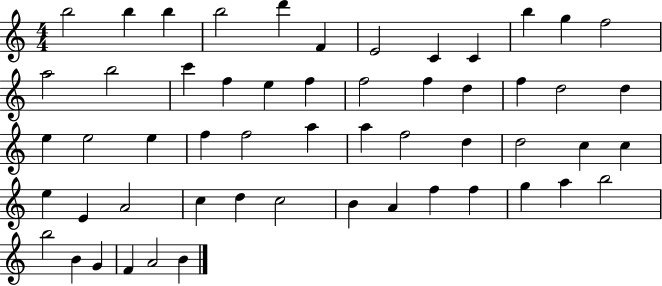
B5/h B5/q B5/q B5/h D6/q F4/q E4/h C4/q C4/q B5/q G5/q F5/h A5/h B5/h C6/q F5/q E5/q F5/q F5/h F5/q D5/q F5/q D5/h D5/q E5/q E5/h E5/q F5/q F5/h A5/q A5/q F5/h D5/q D5/h C5/q C5/q E5/q E4/q A4/h C5/q D5/q C5/h B4/q A4/q F5/q F5/q G5/q A5/q B5/h B5/h B4/q G4/q F4/q A4/h B4/q